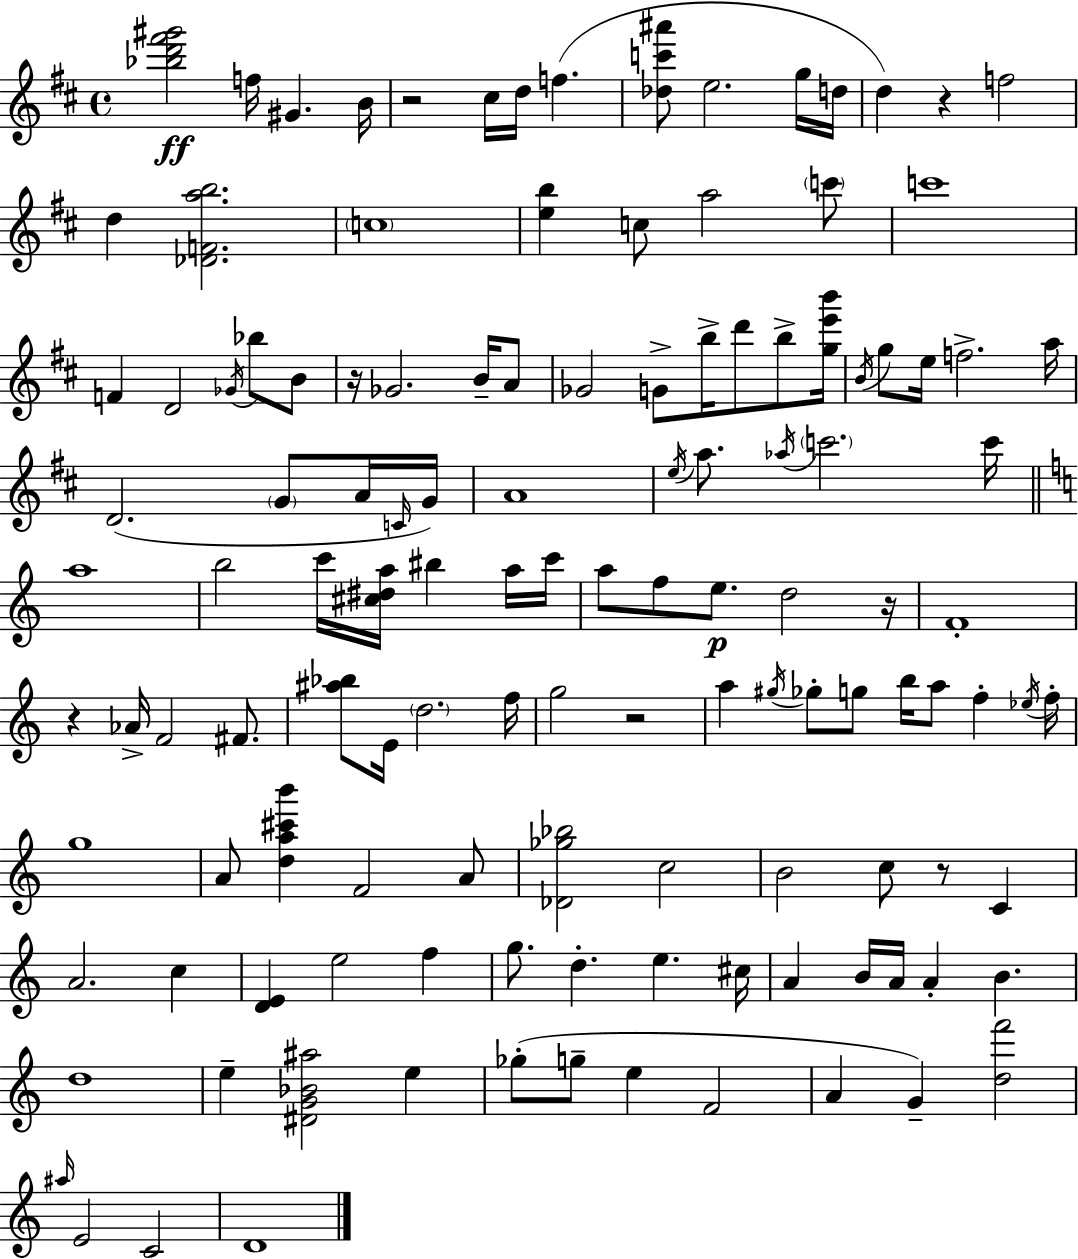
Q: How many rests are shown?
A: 7